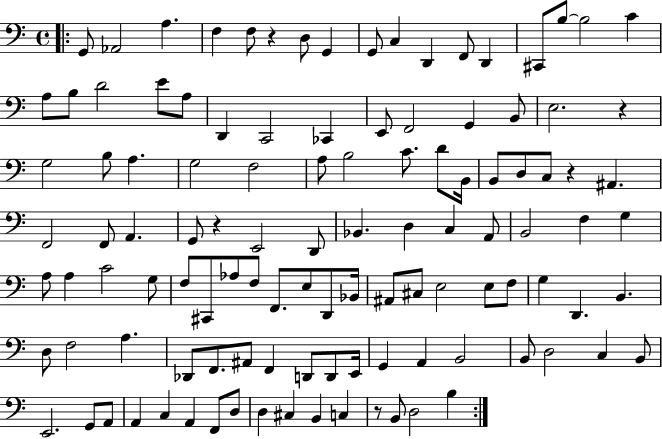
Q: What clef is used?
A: bass